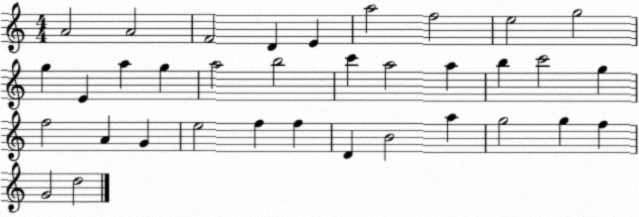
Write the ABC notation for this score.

X:1
T:
M:4/4
L:1/8
K:C
A4 A4 | F4 D2 E2 | a4 f4 | e4 g4 |
g2 E2 a2 g2 | a4 b4 | c'2 a4 a2 | b2 c'4 g2 |
f4 A2 G2 | e4 f2 f2 | D2 B4 a2 | g4 g2 f2 |
G4 d4 |]